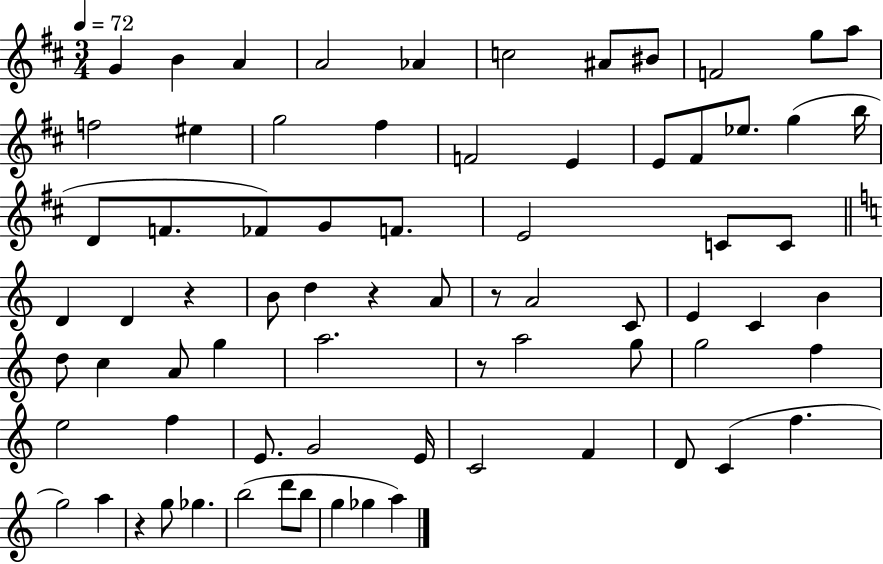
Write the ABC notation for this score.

X:1
T:
M:3/4
L:1/8
Q:1/4=72
K:D
G2 B2 A2 | A4 _A2 | =c4 ^A ^B | =F4 g a |
=f4 ^e2 | g4 f2 | =F4 E2 | E F _e3/2 (g2 b/2 |
D =F3/2 _F) G =F3/2 | E4 =C =C ||
K:C
D2 D2 z2 | B d2 z2 A | z A4 C | E2 C2 B2 |
d c2 A g2 | a6 | z a4 g | g4 f2 |
e4 f2 | E3/2 G4 E/2 | C4 F2 | D (C2 f3 |
g4) a2 | z2 g _g3 | (b4 d' b | g2 _g2 a2) |]